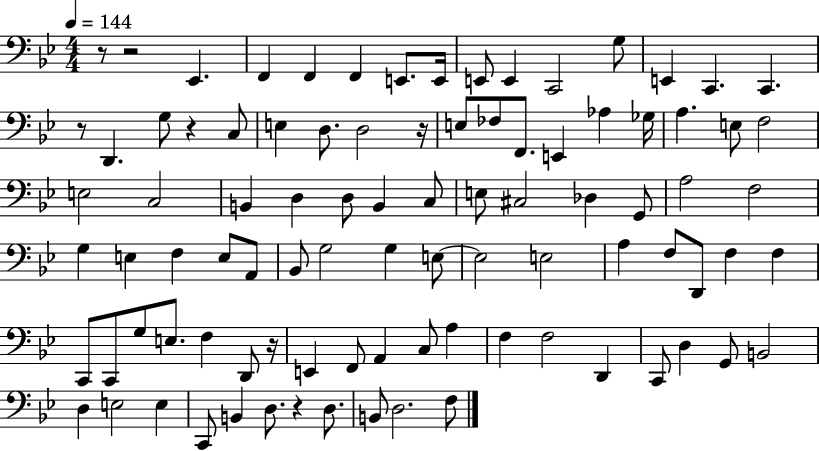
R/e R/h Eb2/q. F2/q F2/q F2/q E2/e. E2/s E2/e E2/q C2/h G3/e E2/q C2/q. C2/q. R/e D2/q. G3/e R/q C3/e E3/q D3/e. D3/h R/s E3/e Fb3/e F2/e. E2/q Ab3/q Gb3/s A3/q. E3/e F3/h E3/h C3/h B2/q D3/q D3/e B2/q C3/e E3/e C#3/h Db3/q G2/e A3/h F3/h G3/q E3/q F3/q E3/e A2/e Bb2/e G3/h G3/q E3/e E3/h E3/h A3/q F3/e D2/e F3/q F3/q C2/e C2/e G3/e E3/e. F3/q D2/e R/s E2/q F2/e A2/q C3/e A3/q F3/q F3/h D2/q C2/e D3/q G2/e B2/h D3/q E3/h E3/q C2/e B2/q D3/e. R/q D3/e. B2/e D3/h. F3/e